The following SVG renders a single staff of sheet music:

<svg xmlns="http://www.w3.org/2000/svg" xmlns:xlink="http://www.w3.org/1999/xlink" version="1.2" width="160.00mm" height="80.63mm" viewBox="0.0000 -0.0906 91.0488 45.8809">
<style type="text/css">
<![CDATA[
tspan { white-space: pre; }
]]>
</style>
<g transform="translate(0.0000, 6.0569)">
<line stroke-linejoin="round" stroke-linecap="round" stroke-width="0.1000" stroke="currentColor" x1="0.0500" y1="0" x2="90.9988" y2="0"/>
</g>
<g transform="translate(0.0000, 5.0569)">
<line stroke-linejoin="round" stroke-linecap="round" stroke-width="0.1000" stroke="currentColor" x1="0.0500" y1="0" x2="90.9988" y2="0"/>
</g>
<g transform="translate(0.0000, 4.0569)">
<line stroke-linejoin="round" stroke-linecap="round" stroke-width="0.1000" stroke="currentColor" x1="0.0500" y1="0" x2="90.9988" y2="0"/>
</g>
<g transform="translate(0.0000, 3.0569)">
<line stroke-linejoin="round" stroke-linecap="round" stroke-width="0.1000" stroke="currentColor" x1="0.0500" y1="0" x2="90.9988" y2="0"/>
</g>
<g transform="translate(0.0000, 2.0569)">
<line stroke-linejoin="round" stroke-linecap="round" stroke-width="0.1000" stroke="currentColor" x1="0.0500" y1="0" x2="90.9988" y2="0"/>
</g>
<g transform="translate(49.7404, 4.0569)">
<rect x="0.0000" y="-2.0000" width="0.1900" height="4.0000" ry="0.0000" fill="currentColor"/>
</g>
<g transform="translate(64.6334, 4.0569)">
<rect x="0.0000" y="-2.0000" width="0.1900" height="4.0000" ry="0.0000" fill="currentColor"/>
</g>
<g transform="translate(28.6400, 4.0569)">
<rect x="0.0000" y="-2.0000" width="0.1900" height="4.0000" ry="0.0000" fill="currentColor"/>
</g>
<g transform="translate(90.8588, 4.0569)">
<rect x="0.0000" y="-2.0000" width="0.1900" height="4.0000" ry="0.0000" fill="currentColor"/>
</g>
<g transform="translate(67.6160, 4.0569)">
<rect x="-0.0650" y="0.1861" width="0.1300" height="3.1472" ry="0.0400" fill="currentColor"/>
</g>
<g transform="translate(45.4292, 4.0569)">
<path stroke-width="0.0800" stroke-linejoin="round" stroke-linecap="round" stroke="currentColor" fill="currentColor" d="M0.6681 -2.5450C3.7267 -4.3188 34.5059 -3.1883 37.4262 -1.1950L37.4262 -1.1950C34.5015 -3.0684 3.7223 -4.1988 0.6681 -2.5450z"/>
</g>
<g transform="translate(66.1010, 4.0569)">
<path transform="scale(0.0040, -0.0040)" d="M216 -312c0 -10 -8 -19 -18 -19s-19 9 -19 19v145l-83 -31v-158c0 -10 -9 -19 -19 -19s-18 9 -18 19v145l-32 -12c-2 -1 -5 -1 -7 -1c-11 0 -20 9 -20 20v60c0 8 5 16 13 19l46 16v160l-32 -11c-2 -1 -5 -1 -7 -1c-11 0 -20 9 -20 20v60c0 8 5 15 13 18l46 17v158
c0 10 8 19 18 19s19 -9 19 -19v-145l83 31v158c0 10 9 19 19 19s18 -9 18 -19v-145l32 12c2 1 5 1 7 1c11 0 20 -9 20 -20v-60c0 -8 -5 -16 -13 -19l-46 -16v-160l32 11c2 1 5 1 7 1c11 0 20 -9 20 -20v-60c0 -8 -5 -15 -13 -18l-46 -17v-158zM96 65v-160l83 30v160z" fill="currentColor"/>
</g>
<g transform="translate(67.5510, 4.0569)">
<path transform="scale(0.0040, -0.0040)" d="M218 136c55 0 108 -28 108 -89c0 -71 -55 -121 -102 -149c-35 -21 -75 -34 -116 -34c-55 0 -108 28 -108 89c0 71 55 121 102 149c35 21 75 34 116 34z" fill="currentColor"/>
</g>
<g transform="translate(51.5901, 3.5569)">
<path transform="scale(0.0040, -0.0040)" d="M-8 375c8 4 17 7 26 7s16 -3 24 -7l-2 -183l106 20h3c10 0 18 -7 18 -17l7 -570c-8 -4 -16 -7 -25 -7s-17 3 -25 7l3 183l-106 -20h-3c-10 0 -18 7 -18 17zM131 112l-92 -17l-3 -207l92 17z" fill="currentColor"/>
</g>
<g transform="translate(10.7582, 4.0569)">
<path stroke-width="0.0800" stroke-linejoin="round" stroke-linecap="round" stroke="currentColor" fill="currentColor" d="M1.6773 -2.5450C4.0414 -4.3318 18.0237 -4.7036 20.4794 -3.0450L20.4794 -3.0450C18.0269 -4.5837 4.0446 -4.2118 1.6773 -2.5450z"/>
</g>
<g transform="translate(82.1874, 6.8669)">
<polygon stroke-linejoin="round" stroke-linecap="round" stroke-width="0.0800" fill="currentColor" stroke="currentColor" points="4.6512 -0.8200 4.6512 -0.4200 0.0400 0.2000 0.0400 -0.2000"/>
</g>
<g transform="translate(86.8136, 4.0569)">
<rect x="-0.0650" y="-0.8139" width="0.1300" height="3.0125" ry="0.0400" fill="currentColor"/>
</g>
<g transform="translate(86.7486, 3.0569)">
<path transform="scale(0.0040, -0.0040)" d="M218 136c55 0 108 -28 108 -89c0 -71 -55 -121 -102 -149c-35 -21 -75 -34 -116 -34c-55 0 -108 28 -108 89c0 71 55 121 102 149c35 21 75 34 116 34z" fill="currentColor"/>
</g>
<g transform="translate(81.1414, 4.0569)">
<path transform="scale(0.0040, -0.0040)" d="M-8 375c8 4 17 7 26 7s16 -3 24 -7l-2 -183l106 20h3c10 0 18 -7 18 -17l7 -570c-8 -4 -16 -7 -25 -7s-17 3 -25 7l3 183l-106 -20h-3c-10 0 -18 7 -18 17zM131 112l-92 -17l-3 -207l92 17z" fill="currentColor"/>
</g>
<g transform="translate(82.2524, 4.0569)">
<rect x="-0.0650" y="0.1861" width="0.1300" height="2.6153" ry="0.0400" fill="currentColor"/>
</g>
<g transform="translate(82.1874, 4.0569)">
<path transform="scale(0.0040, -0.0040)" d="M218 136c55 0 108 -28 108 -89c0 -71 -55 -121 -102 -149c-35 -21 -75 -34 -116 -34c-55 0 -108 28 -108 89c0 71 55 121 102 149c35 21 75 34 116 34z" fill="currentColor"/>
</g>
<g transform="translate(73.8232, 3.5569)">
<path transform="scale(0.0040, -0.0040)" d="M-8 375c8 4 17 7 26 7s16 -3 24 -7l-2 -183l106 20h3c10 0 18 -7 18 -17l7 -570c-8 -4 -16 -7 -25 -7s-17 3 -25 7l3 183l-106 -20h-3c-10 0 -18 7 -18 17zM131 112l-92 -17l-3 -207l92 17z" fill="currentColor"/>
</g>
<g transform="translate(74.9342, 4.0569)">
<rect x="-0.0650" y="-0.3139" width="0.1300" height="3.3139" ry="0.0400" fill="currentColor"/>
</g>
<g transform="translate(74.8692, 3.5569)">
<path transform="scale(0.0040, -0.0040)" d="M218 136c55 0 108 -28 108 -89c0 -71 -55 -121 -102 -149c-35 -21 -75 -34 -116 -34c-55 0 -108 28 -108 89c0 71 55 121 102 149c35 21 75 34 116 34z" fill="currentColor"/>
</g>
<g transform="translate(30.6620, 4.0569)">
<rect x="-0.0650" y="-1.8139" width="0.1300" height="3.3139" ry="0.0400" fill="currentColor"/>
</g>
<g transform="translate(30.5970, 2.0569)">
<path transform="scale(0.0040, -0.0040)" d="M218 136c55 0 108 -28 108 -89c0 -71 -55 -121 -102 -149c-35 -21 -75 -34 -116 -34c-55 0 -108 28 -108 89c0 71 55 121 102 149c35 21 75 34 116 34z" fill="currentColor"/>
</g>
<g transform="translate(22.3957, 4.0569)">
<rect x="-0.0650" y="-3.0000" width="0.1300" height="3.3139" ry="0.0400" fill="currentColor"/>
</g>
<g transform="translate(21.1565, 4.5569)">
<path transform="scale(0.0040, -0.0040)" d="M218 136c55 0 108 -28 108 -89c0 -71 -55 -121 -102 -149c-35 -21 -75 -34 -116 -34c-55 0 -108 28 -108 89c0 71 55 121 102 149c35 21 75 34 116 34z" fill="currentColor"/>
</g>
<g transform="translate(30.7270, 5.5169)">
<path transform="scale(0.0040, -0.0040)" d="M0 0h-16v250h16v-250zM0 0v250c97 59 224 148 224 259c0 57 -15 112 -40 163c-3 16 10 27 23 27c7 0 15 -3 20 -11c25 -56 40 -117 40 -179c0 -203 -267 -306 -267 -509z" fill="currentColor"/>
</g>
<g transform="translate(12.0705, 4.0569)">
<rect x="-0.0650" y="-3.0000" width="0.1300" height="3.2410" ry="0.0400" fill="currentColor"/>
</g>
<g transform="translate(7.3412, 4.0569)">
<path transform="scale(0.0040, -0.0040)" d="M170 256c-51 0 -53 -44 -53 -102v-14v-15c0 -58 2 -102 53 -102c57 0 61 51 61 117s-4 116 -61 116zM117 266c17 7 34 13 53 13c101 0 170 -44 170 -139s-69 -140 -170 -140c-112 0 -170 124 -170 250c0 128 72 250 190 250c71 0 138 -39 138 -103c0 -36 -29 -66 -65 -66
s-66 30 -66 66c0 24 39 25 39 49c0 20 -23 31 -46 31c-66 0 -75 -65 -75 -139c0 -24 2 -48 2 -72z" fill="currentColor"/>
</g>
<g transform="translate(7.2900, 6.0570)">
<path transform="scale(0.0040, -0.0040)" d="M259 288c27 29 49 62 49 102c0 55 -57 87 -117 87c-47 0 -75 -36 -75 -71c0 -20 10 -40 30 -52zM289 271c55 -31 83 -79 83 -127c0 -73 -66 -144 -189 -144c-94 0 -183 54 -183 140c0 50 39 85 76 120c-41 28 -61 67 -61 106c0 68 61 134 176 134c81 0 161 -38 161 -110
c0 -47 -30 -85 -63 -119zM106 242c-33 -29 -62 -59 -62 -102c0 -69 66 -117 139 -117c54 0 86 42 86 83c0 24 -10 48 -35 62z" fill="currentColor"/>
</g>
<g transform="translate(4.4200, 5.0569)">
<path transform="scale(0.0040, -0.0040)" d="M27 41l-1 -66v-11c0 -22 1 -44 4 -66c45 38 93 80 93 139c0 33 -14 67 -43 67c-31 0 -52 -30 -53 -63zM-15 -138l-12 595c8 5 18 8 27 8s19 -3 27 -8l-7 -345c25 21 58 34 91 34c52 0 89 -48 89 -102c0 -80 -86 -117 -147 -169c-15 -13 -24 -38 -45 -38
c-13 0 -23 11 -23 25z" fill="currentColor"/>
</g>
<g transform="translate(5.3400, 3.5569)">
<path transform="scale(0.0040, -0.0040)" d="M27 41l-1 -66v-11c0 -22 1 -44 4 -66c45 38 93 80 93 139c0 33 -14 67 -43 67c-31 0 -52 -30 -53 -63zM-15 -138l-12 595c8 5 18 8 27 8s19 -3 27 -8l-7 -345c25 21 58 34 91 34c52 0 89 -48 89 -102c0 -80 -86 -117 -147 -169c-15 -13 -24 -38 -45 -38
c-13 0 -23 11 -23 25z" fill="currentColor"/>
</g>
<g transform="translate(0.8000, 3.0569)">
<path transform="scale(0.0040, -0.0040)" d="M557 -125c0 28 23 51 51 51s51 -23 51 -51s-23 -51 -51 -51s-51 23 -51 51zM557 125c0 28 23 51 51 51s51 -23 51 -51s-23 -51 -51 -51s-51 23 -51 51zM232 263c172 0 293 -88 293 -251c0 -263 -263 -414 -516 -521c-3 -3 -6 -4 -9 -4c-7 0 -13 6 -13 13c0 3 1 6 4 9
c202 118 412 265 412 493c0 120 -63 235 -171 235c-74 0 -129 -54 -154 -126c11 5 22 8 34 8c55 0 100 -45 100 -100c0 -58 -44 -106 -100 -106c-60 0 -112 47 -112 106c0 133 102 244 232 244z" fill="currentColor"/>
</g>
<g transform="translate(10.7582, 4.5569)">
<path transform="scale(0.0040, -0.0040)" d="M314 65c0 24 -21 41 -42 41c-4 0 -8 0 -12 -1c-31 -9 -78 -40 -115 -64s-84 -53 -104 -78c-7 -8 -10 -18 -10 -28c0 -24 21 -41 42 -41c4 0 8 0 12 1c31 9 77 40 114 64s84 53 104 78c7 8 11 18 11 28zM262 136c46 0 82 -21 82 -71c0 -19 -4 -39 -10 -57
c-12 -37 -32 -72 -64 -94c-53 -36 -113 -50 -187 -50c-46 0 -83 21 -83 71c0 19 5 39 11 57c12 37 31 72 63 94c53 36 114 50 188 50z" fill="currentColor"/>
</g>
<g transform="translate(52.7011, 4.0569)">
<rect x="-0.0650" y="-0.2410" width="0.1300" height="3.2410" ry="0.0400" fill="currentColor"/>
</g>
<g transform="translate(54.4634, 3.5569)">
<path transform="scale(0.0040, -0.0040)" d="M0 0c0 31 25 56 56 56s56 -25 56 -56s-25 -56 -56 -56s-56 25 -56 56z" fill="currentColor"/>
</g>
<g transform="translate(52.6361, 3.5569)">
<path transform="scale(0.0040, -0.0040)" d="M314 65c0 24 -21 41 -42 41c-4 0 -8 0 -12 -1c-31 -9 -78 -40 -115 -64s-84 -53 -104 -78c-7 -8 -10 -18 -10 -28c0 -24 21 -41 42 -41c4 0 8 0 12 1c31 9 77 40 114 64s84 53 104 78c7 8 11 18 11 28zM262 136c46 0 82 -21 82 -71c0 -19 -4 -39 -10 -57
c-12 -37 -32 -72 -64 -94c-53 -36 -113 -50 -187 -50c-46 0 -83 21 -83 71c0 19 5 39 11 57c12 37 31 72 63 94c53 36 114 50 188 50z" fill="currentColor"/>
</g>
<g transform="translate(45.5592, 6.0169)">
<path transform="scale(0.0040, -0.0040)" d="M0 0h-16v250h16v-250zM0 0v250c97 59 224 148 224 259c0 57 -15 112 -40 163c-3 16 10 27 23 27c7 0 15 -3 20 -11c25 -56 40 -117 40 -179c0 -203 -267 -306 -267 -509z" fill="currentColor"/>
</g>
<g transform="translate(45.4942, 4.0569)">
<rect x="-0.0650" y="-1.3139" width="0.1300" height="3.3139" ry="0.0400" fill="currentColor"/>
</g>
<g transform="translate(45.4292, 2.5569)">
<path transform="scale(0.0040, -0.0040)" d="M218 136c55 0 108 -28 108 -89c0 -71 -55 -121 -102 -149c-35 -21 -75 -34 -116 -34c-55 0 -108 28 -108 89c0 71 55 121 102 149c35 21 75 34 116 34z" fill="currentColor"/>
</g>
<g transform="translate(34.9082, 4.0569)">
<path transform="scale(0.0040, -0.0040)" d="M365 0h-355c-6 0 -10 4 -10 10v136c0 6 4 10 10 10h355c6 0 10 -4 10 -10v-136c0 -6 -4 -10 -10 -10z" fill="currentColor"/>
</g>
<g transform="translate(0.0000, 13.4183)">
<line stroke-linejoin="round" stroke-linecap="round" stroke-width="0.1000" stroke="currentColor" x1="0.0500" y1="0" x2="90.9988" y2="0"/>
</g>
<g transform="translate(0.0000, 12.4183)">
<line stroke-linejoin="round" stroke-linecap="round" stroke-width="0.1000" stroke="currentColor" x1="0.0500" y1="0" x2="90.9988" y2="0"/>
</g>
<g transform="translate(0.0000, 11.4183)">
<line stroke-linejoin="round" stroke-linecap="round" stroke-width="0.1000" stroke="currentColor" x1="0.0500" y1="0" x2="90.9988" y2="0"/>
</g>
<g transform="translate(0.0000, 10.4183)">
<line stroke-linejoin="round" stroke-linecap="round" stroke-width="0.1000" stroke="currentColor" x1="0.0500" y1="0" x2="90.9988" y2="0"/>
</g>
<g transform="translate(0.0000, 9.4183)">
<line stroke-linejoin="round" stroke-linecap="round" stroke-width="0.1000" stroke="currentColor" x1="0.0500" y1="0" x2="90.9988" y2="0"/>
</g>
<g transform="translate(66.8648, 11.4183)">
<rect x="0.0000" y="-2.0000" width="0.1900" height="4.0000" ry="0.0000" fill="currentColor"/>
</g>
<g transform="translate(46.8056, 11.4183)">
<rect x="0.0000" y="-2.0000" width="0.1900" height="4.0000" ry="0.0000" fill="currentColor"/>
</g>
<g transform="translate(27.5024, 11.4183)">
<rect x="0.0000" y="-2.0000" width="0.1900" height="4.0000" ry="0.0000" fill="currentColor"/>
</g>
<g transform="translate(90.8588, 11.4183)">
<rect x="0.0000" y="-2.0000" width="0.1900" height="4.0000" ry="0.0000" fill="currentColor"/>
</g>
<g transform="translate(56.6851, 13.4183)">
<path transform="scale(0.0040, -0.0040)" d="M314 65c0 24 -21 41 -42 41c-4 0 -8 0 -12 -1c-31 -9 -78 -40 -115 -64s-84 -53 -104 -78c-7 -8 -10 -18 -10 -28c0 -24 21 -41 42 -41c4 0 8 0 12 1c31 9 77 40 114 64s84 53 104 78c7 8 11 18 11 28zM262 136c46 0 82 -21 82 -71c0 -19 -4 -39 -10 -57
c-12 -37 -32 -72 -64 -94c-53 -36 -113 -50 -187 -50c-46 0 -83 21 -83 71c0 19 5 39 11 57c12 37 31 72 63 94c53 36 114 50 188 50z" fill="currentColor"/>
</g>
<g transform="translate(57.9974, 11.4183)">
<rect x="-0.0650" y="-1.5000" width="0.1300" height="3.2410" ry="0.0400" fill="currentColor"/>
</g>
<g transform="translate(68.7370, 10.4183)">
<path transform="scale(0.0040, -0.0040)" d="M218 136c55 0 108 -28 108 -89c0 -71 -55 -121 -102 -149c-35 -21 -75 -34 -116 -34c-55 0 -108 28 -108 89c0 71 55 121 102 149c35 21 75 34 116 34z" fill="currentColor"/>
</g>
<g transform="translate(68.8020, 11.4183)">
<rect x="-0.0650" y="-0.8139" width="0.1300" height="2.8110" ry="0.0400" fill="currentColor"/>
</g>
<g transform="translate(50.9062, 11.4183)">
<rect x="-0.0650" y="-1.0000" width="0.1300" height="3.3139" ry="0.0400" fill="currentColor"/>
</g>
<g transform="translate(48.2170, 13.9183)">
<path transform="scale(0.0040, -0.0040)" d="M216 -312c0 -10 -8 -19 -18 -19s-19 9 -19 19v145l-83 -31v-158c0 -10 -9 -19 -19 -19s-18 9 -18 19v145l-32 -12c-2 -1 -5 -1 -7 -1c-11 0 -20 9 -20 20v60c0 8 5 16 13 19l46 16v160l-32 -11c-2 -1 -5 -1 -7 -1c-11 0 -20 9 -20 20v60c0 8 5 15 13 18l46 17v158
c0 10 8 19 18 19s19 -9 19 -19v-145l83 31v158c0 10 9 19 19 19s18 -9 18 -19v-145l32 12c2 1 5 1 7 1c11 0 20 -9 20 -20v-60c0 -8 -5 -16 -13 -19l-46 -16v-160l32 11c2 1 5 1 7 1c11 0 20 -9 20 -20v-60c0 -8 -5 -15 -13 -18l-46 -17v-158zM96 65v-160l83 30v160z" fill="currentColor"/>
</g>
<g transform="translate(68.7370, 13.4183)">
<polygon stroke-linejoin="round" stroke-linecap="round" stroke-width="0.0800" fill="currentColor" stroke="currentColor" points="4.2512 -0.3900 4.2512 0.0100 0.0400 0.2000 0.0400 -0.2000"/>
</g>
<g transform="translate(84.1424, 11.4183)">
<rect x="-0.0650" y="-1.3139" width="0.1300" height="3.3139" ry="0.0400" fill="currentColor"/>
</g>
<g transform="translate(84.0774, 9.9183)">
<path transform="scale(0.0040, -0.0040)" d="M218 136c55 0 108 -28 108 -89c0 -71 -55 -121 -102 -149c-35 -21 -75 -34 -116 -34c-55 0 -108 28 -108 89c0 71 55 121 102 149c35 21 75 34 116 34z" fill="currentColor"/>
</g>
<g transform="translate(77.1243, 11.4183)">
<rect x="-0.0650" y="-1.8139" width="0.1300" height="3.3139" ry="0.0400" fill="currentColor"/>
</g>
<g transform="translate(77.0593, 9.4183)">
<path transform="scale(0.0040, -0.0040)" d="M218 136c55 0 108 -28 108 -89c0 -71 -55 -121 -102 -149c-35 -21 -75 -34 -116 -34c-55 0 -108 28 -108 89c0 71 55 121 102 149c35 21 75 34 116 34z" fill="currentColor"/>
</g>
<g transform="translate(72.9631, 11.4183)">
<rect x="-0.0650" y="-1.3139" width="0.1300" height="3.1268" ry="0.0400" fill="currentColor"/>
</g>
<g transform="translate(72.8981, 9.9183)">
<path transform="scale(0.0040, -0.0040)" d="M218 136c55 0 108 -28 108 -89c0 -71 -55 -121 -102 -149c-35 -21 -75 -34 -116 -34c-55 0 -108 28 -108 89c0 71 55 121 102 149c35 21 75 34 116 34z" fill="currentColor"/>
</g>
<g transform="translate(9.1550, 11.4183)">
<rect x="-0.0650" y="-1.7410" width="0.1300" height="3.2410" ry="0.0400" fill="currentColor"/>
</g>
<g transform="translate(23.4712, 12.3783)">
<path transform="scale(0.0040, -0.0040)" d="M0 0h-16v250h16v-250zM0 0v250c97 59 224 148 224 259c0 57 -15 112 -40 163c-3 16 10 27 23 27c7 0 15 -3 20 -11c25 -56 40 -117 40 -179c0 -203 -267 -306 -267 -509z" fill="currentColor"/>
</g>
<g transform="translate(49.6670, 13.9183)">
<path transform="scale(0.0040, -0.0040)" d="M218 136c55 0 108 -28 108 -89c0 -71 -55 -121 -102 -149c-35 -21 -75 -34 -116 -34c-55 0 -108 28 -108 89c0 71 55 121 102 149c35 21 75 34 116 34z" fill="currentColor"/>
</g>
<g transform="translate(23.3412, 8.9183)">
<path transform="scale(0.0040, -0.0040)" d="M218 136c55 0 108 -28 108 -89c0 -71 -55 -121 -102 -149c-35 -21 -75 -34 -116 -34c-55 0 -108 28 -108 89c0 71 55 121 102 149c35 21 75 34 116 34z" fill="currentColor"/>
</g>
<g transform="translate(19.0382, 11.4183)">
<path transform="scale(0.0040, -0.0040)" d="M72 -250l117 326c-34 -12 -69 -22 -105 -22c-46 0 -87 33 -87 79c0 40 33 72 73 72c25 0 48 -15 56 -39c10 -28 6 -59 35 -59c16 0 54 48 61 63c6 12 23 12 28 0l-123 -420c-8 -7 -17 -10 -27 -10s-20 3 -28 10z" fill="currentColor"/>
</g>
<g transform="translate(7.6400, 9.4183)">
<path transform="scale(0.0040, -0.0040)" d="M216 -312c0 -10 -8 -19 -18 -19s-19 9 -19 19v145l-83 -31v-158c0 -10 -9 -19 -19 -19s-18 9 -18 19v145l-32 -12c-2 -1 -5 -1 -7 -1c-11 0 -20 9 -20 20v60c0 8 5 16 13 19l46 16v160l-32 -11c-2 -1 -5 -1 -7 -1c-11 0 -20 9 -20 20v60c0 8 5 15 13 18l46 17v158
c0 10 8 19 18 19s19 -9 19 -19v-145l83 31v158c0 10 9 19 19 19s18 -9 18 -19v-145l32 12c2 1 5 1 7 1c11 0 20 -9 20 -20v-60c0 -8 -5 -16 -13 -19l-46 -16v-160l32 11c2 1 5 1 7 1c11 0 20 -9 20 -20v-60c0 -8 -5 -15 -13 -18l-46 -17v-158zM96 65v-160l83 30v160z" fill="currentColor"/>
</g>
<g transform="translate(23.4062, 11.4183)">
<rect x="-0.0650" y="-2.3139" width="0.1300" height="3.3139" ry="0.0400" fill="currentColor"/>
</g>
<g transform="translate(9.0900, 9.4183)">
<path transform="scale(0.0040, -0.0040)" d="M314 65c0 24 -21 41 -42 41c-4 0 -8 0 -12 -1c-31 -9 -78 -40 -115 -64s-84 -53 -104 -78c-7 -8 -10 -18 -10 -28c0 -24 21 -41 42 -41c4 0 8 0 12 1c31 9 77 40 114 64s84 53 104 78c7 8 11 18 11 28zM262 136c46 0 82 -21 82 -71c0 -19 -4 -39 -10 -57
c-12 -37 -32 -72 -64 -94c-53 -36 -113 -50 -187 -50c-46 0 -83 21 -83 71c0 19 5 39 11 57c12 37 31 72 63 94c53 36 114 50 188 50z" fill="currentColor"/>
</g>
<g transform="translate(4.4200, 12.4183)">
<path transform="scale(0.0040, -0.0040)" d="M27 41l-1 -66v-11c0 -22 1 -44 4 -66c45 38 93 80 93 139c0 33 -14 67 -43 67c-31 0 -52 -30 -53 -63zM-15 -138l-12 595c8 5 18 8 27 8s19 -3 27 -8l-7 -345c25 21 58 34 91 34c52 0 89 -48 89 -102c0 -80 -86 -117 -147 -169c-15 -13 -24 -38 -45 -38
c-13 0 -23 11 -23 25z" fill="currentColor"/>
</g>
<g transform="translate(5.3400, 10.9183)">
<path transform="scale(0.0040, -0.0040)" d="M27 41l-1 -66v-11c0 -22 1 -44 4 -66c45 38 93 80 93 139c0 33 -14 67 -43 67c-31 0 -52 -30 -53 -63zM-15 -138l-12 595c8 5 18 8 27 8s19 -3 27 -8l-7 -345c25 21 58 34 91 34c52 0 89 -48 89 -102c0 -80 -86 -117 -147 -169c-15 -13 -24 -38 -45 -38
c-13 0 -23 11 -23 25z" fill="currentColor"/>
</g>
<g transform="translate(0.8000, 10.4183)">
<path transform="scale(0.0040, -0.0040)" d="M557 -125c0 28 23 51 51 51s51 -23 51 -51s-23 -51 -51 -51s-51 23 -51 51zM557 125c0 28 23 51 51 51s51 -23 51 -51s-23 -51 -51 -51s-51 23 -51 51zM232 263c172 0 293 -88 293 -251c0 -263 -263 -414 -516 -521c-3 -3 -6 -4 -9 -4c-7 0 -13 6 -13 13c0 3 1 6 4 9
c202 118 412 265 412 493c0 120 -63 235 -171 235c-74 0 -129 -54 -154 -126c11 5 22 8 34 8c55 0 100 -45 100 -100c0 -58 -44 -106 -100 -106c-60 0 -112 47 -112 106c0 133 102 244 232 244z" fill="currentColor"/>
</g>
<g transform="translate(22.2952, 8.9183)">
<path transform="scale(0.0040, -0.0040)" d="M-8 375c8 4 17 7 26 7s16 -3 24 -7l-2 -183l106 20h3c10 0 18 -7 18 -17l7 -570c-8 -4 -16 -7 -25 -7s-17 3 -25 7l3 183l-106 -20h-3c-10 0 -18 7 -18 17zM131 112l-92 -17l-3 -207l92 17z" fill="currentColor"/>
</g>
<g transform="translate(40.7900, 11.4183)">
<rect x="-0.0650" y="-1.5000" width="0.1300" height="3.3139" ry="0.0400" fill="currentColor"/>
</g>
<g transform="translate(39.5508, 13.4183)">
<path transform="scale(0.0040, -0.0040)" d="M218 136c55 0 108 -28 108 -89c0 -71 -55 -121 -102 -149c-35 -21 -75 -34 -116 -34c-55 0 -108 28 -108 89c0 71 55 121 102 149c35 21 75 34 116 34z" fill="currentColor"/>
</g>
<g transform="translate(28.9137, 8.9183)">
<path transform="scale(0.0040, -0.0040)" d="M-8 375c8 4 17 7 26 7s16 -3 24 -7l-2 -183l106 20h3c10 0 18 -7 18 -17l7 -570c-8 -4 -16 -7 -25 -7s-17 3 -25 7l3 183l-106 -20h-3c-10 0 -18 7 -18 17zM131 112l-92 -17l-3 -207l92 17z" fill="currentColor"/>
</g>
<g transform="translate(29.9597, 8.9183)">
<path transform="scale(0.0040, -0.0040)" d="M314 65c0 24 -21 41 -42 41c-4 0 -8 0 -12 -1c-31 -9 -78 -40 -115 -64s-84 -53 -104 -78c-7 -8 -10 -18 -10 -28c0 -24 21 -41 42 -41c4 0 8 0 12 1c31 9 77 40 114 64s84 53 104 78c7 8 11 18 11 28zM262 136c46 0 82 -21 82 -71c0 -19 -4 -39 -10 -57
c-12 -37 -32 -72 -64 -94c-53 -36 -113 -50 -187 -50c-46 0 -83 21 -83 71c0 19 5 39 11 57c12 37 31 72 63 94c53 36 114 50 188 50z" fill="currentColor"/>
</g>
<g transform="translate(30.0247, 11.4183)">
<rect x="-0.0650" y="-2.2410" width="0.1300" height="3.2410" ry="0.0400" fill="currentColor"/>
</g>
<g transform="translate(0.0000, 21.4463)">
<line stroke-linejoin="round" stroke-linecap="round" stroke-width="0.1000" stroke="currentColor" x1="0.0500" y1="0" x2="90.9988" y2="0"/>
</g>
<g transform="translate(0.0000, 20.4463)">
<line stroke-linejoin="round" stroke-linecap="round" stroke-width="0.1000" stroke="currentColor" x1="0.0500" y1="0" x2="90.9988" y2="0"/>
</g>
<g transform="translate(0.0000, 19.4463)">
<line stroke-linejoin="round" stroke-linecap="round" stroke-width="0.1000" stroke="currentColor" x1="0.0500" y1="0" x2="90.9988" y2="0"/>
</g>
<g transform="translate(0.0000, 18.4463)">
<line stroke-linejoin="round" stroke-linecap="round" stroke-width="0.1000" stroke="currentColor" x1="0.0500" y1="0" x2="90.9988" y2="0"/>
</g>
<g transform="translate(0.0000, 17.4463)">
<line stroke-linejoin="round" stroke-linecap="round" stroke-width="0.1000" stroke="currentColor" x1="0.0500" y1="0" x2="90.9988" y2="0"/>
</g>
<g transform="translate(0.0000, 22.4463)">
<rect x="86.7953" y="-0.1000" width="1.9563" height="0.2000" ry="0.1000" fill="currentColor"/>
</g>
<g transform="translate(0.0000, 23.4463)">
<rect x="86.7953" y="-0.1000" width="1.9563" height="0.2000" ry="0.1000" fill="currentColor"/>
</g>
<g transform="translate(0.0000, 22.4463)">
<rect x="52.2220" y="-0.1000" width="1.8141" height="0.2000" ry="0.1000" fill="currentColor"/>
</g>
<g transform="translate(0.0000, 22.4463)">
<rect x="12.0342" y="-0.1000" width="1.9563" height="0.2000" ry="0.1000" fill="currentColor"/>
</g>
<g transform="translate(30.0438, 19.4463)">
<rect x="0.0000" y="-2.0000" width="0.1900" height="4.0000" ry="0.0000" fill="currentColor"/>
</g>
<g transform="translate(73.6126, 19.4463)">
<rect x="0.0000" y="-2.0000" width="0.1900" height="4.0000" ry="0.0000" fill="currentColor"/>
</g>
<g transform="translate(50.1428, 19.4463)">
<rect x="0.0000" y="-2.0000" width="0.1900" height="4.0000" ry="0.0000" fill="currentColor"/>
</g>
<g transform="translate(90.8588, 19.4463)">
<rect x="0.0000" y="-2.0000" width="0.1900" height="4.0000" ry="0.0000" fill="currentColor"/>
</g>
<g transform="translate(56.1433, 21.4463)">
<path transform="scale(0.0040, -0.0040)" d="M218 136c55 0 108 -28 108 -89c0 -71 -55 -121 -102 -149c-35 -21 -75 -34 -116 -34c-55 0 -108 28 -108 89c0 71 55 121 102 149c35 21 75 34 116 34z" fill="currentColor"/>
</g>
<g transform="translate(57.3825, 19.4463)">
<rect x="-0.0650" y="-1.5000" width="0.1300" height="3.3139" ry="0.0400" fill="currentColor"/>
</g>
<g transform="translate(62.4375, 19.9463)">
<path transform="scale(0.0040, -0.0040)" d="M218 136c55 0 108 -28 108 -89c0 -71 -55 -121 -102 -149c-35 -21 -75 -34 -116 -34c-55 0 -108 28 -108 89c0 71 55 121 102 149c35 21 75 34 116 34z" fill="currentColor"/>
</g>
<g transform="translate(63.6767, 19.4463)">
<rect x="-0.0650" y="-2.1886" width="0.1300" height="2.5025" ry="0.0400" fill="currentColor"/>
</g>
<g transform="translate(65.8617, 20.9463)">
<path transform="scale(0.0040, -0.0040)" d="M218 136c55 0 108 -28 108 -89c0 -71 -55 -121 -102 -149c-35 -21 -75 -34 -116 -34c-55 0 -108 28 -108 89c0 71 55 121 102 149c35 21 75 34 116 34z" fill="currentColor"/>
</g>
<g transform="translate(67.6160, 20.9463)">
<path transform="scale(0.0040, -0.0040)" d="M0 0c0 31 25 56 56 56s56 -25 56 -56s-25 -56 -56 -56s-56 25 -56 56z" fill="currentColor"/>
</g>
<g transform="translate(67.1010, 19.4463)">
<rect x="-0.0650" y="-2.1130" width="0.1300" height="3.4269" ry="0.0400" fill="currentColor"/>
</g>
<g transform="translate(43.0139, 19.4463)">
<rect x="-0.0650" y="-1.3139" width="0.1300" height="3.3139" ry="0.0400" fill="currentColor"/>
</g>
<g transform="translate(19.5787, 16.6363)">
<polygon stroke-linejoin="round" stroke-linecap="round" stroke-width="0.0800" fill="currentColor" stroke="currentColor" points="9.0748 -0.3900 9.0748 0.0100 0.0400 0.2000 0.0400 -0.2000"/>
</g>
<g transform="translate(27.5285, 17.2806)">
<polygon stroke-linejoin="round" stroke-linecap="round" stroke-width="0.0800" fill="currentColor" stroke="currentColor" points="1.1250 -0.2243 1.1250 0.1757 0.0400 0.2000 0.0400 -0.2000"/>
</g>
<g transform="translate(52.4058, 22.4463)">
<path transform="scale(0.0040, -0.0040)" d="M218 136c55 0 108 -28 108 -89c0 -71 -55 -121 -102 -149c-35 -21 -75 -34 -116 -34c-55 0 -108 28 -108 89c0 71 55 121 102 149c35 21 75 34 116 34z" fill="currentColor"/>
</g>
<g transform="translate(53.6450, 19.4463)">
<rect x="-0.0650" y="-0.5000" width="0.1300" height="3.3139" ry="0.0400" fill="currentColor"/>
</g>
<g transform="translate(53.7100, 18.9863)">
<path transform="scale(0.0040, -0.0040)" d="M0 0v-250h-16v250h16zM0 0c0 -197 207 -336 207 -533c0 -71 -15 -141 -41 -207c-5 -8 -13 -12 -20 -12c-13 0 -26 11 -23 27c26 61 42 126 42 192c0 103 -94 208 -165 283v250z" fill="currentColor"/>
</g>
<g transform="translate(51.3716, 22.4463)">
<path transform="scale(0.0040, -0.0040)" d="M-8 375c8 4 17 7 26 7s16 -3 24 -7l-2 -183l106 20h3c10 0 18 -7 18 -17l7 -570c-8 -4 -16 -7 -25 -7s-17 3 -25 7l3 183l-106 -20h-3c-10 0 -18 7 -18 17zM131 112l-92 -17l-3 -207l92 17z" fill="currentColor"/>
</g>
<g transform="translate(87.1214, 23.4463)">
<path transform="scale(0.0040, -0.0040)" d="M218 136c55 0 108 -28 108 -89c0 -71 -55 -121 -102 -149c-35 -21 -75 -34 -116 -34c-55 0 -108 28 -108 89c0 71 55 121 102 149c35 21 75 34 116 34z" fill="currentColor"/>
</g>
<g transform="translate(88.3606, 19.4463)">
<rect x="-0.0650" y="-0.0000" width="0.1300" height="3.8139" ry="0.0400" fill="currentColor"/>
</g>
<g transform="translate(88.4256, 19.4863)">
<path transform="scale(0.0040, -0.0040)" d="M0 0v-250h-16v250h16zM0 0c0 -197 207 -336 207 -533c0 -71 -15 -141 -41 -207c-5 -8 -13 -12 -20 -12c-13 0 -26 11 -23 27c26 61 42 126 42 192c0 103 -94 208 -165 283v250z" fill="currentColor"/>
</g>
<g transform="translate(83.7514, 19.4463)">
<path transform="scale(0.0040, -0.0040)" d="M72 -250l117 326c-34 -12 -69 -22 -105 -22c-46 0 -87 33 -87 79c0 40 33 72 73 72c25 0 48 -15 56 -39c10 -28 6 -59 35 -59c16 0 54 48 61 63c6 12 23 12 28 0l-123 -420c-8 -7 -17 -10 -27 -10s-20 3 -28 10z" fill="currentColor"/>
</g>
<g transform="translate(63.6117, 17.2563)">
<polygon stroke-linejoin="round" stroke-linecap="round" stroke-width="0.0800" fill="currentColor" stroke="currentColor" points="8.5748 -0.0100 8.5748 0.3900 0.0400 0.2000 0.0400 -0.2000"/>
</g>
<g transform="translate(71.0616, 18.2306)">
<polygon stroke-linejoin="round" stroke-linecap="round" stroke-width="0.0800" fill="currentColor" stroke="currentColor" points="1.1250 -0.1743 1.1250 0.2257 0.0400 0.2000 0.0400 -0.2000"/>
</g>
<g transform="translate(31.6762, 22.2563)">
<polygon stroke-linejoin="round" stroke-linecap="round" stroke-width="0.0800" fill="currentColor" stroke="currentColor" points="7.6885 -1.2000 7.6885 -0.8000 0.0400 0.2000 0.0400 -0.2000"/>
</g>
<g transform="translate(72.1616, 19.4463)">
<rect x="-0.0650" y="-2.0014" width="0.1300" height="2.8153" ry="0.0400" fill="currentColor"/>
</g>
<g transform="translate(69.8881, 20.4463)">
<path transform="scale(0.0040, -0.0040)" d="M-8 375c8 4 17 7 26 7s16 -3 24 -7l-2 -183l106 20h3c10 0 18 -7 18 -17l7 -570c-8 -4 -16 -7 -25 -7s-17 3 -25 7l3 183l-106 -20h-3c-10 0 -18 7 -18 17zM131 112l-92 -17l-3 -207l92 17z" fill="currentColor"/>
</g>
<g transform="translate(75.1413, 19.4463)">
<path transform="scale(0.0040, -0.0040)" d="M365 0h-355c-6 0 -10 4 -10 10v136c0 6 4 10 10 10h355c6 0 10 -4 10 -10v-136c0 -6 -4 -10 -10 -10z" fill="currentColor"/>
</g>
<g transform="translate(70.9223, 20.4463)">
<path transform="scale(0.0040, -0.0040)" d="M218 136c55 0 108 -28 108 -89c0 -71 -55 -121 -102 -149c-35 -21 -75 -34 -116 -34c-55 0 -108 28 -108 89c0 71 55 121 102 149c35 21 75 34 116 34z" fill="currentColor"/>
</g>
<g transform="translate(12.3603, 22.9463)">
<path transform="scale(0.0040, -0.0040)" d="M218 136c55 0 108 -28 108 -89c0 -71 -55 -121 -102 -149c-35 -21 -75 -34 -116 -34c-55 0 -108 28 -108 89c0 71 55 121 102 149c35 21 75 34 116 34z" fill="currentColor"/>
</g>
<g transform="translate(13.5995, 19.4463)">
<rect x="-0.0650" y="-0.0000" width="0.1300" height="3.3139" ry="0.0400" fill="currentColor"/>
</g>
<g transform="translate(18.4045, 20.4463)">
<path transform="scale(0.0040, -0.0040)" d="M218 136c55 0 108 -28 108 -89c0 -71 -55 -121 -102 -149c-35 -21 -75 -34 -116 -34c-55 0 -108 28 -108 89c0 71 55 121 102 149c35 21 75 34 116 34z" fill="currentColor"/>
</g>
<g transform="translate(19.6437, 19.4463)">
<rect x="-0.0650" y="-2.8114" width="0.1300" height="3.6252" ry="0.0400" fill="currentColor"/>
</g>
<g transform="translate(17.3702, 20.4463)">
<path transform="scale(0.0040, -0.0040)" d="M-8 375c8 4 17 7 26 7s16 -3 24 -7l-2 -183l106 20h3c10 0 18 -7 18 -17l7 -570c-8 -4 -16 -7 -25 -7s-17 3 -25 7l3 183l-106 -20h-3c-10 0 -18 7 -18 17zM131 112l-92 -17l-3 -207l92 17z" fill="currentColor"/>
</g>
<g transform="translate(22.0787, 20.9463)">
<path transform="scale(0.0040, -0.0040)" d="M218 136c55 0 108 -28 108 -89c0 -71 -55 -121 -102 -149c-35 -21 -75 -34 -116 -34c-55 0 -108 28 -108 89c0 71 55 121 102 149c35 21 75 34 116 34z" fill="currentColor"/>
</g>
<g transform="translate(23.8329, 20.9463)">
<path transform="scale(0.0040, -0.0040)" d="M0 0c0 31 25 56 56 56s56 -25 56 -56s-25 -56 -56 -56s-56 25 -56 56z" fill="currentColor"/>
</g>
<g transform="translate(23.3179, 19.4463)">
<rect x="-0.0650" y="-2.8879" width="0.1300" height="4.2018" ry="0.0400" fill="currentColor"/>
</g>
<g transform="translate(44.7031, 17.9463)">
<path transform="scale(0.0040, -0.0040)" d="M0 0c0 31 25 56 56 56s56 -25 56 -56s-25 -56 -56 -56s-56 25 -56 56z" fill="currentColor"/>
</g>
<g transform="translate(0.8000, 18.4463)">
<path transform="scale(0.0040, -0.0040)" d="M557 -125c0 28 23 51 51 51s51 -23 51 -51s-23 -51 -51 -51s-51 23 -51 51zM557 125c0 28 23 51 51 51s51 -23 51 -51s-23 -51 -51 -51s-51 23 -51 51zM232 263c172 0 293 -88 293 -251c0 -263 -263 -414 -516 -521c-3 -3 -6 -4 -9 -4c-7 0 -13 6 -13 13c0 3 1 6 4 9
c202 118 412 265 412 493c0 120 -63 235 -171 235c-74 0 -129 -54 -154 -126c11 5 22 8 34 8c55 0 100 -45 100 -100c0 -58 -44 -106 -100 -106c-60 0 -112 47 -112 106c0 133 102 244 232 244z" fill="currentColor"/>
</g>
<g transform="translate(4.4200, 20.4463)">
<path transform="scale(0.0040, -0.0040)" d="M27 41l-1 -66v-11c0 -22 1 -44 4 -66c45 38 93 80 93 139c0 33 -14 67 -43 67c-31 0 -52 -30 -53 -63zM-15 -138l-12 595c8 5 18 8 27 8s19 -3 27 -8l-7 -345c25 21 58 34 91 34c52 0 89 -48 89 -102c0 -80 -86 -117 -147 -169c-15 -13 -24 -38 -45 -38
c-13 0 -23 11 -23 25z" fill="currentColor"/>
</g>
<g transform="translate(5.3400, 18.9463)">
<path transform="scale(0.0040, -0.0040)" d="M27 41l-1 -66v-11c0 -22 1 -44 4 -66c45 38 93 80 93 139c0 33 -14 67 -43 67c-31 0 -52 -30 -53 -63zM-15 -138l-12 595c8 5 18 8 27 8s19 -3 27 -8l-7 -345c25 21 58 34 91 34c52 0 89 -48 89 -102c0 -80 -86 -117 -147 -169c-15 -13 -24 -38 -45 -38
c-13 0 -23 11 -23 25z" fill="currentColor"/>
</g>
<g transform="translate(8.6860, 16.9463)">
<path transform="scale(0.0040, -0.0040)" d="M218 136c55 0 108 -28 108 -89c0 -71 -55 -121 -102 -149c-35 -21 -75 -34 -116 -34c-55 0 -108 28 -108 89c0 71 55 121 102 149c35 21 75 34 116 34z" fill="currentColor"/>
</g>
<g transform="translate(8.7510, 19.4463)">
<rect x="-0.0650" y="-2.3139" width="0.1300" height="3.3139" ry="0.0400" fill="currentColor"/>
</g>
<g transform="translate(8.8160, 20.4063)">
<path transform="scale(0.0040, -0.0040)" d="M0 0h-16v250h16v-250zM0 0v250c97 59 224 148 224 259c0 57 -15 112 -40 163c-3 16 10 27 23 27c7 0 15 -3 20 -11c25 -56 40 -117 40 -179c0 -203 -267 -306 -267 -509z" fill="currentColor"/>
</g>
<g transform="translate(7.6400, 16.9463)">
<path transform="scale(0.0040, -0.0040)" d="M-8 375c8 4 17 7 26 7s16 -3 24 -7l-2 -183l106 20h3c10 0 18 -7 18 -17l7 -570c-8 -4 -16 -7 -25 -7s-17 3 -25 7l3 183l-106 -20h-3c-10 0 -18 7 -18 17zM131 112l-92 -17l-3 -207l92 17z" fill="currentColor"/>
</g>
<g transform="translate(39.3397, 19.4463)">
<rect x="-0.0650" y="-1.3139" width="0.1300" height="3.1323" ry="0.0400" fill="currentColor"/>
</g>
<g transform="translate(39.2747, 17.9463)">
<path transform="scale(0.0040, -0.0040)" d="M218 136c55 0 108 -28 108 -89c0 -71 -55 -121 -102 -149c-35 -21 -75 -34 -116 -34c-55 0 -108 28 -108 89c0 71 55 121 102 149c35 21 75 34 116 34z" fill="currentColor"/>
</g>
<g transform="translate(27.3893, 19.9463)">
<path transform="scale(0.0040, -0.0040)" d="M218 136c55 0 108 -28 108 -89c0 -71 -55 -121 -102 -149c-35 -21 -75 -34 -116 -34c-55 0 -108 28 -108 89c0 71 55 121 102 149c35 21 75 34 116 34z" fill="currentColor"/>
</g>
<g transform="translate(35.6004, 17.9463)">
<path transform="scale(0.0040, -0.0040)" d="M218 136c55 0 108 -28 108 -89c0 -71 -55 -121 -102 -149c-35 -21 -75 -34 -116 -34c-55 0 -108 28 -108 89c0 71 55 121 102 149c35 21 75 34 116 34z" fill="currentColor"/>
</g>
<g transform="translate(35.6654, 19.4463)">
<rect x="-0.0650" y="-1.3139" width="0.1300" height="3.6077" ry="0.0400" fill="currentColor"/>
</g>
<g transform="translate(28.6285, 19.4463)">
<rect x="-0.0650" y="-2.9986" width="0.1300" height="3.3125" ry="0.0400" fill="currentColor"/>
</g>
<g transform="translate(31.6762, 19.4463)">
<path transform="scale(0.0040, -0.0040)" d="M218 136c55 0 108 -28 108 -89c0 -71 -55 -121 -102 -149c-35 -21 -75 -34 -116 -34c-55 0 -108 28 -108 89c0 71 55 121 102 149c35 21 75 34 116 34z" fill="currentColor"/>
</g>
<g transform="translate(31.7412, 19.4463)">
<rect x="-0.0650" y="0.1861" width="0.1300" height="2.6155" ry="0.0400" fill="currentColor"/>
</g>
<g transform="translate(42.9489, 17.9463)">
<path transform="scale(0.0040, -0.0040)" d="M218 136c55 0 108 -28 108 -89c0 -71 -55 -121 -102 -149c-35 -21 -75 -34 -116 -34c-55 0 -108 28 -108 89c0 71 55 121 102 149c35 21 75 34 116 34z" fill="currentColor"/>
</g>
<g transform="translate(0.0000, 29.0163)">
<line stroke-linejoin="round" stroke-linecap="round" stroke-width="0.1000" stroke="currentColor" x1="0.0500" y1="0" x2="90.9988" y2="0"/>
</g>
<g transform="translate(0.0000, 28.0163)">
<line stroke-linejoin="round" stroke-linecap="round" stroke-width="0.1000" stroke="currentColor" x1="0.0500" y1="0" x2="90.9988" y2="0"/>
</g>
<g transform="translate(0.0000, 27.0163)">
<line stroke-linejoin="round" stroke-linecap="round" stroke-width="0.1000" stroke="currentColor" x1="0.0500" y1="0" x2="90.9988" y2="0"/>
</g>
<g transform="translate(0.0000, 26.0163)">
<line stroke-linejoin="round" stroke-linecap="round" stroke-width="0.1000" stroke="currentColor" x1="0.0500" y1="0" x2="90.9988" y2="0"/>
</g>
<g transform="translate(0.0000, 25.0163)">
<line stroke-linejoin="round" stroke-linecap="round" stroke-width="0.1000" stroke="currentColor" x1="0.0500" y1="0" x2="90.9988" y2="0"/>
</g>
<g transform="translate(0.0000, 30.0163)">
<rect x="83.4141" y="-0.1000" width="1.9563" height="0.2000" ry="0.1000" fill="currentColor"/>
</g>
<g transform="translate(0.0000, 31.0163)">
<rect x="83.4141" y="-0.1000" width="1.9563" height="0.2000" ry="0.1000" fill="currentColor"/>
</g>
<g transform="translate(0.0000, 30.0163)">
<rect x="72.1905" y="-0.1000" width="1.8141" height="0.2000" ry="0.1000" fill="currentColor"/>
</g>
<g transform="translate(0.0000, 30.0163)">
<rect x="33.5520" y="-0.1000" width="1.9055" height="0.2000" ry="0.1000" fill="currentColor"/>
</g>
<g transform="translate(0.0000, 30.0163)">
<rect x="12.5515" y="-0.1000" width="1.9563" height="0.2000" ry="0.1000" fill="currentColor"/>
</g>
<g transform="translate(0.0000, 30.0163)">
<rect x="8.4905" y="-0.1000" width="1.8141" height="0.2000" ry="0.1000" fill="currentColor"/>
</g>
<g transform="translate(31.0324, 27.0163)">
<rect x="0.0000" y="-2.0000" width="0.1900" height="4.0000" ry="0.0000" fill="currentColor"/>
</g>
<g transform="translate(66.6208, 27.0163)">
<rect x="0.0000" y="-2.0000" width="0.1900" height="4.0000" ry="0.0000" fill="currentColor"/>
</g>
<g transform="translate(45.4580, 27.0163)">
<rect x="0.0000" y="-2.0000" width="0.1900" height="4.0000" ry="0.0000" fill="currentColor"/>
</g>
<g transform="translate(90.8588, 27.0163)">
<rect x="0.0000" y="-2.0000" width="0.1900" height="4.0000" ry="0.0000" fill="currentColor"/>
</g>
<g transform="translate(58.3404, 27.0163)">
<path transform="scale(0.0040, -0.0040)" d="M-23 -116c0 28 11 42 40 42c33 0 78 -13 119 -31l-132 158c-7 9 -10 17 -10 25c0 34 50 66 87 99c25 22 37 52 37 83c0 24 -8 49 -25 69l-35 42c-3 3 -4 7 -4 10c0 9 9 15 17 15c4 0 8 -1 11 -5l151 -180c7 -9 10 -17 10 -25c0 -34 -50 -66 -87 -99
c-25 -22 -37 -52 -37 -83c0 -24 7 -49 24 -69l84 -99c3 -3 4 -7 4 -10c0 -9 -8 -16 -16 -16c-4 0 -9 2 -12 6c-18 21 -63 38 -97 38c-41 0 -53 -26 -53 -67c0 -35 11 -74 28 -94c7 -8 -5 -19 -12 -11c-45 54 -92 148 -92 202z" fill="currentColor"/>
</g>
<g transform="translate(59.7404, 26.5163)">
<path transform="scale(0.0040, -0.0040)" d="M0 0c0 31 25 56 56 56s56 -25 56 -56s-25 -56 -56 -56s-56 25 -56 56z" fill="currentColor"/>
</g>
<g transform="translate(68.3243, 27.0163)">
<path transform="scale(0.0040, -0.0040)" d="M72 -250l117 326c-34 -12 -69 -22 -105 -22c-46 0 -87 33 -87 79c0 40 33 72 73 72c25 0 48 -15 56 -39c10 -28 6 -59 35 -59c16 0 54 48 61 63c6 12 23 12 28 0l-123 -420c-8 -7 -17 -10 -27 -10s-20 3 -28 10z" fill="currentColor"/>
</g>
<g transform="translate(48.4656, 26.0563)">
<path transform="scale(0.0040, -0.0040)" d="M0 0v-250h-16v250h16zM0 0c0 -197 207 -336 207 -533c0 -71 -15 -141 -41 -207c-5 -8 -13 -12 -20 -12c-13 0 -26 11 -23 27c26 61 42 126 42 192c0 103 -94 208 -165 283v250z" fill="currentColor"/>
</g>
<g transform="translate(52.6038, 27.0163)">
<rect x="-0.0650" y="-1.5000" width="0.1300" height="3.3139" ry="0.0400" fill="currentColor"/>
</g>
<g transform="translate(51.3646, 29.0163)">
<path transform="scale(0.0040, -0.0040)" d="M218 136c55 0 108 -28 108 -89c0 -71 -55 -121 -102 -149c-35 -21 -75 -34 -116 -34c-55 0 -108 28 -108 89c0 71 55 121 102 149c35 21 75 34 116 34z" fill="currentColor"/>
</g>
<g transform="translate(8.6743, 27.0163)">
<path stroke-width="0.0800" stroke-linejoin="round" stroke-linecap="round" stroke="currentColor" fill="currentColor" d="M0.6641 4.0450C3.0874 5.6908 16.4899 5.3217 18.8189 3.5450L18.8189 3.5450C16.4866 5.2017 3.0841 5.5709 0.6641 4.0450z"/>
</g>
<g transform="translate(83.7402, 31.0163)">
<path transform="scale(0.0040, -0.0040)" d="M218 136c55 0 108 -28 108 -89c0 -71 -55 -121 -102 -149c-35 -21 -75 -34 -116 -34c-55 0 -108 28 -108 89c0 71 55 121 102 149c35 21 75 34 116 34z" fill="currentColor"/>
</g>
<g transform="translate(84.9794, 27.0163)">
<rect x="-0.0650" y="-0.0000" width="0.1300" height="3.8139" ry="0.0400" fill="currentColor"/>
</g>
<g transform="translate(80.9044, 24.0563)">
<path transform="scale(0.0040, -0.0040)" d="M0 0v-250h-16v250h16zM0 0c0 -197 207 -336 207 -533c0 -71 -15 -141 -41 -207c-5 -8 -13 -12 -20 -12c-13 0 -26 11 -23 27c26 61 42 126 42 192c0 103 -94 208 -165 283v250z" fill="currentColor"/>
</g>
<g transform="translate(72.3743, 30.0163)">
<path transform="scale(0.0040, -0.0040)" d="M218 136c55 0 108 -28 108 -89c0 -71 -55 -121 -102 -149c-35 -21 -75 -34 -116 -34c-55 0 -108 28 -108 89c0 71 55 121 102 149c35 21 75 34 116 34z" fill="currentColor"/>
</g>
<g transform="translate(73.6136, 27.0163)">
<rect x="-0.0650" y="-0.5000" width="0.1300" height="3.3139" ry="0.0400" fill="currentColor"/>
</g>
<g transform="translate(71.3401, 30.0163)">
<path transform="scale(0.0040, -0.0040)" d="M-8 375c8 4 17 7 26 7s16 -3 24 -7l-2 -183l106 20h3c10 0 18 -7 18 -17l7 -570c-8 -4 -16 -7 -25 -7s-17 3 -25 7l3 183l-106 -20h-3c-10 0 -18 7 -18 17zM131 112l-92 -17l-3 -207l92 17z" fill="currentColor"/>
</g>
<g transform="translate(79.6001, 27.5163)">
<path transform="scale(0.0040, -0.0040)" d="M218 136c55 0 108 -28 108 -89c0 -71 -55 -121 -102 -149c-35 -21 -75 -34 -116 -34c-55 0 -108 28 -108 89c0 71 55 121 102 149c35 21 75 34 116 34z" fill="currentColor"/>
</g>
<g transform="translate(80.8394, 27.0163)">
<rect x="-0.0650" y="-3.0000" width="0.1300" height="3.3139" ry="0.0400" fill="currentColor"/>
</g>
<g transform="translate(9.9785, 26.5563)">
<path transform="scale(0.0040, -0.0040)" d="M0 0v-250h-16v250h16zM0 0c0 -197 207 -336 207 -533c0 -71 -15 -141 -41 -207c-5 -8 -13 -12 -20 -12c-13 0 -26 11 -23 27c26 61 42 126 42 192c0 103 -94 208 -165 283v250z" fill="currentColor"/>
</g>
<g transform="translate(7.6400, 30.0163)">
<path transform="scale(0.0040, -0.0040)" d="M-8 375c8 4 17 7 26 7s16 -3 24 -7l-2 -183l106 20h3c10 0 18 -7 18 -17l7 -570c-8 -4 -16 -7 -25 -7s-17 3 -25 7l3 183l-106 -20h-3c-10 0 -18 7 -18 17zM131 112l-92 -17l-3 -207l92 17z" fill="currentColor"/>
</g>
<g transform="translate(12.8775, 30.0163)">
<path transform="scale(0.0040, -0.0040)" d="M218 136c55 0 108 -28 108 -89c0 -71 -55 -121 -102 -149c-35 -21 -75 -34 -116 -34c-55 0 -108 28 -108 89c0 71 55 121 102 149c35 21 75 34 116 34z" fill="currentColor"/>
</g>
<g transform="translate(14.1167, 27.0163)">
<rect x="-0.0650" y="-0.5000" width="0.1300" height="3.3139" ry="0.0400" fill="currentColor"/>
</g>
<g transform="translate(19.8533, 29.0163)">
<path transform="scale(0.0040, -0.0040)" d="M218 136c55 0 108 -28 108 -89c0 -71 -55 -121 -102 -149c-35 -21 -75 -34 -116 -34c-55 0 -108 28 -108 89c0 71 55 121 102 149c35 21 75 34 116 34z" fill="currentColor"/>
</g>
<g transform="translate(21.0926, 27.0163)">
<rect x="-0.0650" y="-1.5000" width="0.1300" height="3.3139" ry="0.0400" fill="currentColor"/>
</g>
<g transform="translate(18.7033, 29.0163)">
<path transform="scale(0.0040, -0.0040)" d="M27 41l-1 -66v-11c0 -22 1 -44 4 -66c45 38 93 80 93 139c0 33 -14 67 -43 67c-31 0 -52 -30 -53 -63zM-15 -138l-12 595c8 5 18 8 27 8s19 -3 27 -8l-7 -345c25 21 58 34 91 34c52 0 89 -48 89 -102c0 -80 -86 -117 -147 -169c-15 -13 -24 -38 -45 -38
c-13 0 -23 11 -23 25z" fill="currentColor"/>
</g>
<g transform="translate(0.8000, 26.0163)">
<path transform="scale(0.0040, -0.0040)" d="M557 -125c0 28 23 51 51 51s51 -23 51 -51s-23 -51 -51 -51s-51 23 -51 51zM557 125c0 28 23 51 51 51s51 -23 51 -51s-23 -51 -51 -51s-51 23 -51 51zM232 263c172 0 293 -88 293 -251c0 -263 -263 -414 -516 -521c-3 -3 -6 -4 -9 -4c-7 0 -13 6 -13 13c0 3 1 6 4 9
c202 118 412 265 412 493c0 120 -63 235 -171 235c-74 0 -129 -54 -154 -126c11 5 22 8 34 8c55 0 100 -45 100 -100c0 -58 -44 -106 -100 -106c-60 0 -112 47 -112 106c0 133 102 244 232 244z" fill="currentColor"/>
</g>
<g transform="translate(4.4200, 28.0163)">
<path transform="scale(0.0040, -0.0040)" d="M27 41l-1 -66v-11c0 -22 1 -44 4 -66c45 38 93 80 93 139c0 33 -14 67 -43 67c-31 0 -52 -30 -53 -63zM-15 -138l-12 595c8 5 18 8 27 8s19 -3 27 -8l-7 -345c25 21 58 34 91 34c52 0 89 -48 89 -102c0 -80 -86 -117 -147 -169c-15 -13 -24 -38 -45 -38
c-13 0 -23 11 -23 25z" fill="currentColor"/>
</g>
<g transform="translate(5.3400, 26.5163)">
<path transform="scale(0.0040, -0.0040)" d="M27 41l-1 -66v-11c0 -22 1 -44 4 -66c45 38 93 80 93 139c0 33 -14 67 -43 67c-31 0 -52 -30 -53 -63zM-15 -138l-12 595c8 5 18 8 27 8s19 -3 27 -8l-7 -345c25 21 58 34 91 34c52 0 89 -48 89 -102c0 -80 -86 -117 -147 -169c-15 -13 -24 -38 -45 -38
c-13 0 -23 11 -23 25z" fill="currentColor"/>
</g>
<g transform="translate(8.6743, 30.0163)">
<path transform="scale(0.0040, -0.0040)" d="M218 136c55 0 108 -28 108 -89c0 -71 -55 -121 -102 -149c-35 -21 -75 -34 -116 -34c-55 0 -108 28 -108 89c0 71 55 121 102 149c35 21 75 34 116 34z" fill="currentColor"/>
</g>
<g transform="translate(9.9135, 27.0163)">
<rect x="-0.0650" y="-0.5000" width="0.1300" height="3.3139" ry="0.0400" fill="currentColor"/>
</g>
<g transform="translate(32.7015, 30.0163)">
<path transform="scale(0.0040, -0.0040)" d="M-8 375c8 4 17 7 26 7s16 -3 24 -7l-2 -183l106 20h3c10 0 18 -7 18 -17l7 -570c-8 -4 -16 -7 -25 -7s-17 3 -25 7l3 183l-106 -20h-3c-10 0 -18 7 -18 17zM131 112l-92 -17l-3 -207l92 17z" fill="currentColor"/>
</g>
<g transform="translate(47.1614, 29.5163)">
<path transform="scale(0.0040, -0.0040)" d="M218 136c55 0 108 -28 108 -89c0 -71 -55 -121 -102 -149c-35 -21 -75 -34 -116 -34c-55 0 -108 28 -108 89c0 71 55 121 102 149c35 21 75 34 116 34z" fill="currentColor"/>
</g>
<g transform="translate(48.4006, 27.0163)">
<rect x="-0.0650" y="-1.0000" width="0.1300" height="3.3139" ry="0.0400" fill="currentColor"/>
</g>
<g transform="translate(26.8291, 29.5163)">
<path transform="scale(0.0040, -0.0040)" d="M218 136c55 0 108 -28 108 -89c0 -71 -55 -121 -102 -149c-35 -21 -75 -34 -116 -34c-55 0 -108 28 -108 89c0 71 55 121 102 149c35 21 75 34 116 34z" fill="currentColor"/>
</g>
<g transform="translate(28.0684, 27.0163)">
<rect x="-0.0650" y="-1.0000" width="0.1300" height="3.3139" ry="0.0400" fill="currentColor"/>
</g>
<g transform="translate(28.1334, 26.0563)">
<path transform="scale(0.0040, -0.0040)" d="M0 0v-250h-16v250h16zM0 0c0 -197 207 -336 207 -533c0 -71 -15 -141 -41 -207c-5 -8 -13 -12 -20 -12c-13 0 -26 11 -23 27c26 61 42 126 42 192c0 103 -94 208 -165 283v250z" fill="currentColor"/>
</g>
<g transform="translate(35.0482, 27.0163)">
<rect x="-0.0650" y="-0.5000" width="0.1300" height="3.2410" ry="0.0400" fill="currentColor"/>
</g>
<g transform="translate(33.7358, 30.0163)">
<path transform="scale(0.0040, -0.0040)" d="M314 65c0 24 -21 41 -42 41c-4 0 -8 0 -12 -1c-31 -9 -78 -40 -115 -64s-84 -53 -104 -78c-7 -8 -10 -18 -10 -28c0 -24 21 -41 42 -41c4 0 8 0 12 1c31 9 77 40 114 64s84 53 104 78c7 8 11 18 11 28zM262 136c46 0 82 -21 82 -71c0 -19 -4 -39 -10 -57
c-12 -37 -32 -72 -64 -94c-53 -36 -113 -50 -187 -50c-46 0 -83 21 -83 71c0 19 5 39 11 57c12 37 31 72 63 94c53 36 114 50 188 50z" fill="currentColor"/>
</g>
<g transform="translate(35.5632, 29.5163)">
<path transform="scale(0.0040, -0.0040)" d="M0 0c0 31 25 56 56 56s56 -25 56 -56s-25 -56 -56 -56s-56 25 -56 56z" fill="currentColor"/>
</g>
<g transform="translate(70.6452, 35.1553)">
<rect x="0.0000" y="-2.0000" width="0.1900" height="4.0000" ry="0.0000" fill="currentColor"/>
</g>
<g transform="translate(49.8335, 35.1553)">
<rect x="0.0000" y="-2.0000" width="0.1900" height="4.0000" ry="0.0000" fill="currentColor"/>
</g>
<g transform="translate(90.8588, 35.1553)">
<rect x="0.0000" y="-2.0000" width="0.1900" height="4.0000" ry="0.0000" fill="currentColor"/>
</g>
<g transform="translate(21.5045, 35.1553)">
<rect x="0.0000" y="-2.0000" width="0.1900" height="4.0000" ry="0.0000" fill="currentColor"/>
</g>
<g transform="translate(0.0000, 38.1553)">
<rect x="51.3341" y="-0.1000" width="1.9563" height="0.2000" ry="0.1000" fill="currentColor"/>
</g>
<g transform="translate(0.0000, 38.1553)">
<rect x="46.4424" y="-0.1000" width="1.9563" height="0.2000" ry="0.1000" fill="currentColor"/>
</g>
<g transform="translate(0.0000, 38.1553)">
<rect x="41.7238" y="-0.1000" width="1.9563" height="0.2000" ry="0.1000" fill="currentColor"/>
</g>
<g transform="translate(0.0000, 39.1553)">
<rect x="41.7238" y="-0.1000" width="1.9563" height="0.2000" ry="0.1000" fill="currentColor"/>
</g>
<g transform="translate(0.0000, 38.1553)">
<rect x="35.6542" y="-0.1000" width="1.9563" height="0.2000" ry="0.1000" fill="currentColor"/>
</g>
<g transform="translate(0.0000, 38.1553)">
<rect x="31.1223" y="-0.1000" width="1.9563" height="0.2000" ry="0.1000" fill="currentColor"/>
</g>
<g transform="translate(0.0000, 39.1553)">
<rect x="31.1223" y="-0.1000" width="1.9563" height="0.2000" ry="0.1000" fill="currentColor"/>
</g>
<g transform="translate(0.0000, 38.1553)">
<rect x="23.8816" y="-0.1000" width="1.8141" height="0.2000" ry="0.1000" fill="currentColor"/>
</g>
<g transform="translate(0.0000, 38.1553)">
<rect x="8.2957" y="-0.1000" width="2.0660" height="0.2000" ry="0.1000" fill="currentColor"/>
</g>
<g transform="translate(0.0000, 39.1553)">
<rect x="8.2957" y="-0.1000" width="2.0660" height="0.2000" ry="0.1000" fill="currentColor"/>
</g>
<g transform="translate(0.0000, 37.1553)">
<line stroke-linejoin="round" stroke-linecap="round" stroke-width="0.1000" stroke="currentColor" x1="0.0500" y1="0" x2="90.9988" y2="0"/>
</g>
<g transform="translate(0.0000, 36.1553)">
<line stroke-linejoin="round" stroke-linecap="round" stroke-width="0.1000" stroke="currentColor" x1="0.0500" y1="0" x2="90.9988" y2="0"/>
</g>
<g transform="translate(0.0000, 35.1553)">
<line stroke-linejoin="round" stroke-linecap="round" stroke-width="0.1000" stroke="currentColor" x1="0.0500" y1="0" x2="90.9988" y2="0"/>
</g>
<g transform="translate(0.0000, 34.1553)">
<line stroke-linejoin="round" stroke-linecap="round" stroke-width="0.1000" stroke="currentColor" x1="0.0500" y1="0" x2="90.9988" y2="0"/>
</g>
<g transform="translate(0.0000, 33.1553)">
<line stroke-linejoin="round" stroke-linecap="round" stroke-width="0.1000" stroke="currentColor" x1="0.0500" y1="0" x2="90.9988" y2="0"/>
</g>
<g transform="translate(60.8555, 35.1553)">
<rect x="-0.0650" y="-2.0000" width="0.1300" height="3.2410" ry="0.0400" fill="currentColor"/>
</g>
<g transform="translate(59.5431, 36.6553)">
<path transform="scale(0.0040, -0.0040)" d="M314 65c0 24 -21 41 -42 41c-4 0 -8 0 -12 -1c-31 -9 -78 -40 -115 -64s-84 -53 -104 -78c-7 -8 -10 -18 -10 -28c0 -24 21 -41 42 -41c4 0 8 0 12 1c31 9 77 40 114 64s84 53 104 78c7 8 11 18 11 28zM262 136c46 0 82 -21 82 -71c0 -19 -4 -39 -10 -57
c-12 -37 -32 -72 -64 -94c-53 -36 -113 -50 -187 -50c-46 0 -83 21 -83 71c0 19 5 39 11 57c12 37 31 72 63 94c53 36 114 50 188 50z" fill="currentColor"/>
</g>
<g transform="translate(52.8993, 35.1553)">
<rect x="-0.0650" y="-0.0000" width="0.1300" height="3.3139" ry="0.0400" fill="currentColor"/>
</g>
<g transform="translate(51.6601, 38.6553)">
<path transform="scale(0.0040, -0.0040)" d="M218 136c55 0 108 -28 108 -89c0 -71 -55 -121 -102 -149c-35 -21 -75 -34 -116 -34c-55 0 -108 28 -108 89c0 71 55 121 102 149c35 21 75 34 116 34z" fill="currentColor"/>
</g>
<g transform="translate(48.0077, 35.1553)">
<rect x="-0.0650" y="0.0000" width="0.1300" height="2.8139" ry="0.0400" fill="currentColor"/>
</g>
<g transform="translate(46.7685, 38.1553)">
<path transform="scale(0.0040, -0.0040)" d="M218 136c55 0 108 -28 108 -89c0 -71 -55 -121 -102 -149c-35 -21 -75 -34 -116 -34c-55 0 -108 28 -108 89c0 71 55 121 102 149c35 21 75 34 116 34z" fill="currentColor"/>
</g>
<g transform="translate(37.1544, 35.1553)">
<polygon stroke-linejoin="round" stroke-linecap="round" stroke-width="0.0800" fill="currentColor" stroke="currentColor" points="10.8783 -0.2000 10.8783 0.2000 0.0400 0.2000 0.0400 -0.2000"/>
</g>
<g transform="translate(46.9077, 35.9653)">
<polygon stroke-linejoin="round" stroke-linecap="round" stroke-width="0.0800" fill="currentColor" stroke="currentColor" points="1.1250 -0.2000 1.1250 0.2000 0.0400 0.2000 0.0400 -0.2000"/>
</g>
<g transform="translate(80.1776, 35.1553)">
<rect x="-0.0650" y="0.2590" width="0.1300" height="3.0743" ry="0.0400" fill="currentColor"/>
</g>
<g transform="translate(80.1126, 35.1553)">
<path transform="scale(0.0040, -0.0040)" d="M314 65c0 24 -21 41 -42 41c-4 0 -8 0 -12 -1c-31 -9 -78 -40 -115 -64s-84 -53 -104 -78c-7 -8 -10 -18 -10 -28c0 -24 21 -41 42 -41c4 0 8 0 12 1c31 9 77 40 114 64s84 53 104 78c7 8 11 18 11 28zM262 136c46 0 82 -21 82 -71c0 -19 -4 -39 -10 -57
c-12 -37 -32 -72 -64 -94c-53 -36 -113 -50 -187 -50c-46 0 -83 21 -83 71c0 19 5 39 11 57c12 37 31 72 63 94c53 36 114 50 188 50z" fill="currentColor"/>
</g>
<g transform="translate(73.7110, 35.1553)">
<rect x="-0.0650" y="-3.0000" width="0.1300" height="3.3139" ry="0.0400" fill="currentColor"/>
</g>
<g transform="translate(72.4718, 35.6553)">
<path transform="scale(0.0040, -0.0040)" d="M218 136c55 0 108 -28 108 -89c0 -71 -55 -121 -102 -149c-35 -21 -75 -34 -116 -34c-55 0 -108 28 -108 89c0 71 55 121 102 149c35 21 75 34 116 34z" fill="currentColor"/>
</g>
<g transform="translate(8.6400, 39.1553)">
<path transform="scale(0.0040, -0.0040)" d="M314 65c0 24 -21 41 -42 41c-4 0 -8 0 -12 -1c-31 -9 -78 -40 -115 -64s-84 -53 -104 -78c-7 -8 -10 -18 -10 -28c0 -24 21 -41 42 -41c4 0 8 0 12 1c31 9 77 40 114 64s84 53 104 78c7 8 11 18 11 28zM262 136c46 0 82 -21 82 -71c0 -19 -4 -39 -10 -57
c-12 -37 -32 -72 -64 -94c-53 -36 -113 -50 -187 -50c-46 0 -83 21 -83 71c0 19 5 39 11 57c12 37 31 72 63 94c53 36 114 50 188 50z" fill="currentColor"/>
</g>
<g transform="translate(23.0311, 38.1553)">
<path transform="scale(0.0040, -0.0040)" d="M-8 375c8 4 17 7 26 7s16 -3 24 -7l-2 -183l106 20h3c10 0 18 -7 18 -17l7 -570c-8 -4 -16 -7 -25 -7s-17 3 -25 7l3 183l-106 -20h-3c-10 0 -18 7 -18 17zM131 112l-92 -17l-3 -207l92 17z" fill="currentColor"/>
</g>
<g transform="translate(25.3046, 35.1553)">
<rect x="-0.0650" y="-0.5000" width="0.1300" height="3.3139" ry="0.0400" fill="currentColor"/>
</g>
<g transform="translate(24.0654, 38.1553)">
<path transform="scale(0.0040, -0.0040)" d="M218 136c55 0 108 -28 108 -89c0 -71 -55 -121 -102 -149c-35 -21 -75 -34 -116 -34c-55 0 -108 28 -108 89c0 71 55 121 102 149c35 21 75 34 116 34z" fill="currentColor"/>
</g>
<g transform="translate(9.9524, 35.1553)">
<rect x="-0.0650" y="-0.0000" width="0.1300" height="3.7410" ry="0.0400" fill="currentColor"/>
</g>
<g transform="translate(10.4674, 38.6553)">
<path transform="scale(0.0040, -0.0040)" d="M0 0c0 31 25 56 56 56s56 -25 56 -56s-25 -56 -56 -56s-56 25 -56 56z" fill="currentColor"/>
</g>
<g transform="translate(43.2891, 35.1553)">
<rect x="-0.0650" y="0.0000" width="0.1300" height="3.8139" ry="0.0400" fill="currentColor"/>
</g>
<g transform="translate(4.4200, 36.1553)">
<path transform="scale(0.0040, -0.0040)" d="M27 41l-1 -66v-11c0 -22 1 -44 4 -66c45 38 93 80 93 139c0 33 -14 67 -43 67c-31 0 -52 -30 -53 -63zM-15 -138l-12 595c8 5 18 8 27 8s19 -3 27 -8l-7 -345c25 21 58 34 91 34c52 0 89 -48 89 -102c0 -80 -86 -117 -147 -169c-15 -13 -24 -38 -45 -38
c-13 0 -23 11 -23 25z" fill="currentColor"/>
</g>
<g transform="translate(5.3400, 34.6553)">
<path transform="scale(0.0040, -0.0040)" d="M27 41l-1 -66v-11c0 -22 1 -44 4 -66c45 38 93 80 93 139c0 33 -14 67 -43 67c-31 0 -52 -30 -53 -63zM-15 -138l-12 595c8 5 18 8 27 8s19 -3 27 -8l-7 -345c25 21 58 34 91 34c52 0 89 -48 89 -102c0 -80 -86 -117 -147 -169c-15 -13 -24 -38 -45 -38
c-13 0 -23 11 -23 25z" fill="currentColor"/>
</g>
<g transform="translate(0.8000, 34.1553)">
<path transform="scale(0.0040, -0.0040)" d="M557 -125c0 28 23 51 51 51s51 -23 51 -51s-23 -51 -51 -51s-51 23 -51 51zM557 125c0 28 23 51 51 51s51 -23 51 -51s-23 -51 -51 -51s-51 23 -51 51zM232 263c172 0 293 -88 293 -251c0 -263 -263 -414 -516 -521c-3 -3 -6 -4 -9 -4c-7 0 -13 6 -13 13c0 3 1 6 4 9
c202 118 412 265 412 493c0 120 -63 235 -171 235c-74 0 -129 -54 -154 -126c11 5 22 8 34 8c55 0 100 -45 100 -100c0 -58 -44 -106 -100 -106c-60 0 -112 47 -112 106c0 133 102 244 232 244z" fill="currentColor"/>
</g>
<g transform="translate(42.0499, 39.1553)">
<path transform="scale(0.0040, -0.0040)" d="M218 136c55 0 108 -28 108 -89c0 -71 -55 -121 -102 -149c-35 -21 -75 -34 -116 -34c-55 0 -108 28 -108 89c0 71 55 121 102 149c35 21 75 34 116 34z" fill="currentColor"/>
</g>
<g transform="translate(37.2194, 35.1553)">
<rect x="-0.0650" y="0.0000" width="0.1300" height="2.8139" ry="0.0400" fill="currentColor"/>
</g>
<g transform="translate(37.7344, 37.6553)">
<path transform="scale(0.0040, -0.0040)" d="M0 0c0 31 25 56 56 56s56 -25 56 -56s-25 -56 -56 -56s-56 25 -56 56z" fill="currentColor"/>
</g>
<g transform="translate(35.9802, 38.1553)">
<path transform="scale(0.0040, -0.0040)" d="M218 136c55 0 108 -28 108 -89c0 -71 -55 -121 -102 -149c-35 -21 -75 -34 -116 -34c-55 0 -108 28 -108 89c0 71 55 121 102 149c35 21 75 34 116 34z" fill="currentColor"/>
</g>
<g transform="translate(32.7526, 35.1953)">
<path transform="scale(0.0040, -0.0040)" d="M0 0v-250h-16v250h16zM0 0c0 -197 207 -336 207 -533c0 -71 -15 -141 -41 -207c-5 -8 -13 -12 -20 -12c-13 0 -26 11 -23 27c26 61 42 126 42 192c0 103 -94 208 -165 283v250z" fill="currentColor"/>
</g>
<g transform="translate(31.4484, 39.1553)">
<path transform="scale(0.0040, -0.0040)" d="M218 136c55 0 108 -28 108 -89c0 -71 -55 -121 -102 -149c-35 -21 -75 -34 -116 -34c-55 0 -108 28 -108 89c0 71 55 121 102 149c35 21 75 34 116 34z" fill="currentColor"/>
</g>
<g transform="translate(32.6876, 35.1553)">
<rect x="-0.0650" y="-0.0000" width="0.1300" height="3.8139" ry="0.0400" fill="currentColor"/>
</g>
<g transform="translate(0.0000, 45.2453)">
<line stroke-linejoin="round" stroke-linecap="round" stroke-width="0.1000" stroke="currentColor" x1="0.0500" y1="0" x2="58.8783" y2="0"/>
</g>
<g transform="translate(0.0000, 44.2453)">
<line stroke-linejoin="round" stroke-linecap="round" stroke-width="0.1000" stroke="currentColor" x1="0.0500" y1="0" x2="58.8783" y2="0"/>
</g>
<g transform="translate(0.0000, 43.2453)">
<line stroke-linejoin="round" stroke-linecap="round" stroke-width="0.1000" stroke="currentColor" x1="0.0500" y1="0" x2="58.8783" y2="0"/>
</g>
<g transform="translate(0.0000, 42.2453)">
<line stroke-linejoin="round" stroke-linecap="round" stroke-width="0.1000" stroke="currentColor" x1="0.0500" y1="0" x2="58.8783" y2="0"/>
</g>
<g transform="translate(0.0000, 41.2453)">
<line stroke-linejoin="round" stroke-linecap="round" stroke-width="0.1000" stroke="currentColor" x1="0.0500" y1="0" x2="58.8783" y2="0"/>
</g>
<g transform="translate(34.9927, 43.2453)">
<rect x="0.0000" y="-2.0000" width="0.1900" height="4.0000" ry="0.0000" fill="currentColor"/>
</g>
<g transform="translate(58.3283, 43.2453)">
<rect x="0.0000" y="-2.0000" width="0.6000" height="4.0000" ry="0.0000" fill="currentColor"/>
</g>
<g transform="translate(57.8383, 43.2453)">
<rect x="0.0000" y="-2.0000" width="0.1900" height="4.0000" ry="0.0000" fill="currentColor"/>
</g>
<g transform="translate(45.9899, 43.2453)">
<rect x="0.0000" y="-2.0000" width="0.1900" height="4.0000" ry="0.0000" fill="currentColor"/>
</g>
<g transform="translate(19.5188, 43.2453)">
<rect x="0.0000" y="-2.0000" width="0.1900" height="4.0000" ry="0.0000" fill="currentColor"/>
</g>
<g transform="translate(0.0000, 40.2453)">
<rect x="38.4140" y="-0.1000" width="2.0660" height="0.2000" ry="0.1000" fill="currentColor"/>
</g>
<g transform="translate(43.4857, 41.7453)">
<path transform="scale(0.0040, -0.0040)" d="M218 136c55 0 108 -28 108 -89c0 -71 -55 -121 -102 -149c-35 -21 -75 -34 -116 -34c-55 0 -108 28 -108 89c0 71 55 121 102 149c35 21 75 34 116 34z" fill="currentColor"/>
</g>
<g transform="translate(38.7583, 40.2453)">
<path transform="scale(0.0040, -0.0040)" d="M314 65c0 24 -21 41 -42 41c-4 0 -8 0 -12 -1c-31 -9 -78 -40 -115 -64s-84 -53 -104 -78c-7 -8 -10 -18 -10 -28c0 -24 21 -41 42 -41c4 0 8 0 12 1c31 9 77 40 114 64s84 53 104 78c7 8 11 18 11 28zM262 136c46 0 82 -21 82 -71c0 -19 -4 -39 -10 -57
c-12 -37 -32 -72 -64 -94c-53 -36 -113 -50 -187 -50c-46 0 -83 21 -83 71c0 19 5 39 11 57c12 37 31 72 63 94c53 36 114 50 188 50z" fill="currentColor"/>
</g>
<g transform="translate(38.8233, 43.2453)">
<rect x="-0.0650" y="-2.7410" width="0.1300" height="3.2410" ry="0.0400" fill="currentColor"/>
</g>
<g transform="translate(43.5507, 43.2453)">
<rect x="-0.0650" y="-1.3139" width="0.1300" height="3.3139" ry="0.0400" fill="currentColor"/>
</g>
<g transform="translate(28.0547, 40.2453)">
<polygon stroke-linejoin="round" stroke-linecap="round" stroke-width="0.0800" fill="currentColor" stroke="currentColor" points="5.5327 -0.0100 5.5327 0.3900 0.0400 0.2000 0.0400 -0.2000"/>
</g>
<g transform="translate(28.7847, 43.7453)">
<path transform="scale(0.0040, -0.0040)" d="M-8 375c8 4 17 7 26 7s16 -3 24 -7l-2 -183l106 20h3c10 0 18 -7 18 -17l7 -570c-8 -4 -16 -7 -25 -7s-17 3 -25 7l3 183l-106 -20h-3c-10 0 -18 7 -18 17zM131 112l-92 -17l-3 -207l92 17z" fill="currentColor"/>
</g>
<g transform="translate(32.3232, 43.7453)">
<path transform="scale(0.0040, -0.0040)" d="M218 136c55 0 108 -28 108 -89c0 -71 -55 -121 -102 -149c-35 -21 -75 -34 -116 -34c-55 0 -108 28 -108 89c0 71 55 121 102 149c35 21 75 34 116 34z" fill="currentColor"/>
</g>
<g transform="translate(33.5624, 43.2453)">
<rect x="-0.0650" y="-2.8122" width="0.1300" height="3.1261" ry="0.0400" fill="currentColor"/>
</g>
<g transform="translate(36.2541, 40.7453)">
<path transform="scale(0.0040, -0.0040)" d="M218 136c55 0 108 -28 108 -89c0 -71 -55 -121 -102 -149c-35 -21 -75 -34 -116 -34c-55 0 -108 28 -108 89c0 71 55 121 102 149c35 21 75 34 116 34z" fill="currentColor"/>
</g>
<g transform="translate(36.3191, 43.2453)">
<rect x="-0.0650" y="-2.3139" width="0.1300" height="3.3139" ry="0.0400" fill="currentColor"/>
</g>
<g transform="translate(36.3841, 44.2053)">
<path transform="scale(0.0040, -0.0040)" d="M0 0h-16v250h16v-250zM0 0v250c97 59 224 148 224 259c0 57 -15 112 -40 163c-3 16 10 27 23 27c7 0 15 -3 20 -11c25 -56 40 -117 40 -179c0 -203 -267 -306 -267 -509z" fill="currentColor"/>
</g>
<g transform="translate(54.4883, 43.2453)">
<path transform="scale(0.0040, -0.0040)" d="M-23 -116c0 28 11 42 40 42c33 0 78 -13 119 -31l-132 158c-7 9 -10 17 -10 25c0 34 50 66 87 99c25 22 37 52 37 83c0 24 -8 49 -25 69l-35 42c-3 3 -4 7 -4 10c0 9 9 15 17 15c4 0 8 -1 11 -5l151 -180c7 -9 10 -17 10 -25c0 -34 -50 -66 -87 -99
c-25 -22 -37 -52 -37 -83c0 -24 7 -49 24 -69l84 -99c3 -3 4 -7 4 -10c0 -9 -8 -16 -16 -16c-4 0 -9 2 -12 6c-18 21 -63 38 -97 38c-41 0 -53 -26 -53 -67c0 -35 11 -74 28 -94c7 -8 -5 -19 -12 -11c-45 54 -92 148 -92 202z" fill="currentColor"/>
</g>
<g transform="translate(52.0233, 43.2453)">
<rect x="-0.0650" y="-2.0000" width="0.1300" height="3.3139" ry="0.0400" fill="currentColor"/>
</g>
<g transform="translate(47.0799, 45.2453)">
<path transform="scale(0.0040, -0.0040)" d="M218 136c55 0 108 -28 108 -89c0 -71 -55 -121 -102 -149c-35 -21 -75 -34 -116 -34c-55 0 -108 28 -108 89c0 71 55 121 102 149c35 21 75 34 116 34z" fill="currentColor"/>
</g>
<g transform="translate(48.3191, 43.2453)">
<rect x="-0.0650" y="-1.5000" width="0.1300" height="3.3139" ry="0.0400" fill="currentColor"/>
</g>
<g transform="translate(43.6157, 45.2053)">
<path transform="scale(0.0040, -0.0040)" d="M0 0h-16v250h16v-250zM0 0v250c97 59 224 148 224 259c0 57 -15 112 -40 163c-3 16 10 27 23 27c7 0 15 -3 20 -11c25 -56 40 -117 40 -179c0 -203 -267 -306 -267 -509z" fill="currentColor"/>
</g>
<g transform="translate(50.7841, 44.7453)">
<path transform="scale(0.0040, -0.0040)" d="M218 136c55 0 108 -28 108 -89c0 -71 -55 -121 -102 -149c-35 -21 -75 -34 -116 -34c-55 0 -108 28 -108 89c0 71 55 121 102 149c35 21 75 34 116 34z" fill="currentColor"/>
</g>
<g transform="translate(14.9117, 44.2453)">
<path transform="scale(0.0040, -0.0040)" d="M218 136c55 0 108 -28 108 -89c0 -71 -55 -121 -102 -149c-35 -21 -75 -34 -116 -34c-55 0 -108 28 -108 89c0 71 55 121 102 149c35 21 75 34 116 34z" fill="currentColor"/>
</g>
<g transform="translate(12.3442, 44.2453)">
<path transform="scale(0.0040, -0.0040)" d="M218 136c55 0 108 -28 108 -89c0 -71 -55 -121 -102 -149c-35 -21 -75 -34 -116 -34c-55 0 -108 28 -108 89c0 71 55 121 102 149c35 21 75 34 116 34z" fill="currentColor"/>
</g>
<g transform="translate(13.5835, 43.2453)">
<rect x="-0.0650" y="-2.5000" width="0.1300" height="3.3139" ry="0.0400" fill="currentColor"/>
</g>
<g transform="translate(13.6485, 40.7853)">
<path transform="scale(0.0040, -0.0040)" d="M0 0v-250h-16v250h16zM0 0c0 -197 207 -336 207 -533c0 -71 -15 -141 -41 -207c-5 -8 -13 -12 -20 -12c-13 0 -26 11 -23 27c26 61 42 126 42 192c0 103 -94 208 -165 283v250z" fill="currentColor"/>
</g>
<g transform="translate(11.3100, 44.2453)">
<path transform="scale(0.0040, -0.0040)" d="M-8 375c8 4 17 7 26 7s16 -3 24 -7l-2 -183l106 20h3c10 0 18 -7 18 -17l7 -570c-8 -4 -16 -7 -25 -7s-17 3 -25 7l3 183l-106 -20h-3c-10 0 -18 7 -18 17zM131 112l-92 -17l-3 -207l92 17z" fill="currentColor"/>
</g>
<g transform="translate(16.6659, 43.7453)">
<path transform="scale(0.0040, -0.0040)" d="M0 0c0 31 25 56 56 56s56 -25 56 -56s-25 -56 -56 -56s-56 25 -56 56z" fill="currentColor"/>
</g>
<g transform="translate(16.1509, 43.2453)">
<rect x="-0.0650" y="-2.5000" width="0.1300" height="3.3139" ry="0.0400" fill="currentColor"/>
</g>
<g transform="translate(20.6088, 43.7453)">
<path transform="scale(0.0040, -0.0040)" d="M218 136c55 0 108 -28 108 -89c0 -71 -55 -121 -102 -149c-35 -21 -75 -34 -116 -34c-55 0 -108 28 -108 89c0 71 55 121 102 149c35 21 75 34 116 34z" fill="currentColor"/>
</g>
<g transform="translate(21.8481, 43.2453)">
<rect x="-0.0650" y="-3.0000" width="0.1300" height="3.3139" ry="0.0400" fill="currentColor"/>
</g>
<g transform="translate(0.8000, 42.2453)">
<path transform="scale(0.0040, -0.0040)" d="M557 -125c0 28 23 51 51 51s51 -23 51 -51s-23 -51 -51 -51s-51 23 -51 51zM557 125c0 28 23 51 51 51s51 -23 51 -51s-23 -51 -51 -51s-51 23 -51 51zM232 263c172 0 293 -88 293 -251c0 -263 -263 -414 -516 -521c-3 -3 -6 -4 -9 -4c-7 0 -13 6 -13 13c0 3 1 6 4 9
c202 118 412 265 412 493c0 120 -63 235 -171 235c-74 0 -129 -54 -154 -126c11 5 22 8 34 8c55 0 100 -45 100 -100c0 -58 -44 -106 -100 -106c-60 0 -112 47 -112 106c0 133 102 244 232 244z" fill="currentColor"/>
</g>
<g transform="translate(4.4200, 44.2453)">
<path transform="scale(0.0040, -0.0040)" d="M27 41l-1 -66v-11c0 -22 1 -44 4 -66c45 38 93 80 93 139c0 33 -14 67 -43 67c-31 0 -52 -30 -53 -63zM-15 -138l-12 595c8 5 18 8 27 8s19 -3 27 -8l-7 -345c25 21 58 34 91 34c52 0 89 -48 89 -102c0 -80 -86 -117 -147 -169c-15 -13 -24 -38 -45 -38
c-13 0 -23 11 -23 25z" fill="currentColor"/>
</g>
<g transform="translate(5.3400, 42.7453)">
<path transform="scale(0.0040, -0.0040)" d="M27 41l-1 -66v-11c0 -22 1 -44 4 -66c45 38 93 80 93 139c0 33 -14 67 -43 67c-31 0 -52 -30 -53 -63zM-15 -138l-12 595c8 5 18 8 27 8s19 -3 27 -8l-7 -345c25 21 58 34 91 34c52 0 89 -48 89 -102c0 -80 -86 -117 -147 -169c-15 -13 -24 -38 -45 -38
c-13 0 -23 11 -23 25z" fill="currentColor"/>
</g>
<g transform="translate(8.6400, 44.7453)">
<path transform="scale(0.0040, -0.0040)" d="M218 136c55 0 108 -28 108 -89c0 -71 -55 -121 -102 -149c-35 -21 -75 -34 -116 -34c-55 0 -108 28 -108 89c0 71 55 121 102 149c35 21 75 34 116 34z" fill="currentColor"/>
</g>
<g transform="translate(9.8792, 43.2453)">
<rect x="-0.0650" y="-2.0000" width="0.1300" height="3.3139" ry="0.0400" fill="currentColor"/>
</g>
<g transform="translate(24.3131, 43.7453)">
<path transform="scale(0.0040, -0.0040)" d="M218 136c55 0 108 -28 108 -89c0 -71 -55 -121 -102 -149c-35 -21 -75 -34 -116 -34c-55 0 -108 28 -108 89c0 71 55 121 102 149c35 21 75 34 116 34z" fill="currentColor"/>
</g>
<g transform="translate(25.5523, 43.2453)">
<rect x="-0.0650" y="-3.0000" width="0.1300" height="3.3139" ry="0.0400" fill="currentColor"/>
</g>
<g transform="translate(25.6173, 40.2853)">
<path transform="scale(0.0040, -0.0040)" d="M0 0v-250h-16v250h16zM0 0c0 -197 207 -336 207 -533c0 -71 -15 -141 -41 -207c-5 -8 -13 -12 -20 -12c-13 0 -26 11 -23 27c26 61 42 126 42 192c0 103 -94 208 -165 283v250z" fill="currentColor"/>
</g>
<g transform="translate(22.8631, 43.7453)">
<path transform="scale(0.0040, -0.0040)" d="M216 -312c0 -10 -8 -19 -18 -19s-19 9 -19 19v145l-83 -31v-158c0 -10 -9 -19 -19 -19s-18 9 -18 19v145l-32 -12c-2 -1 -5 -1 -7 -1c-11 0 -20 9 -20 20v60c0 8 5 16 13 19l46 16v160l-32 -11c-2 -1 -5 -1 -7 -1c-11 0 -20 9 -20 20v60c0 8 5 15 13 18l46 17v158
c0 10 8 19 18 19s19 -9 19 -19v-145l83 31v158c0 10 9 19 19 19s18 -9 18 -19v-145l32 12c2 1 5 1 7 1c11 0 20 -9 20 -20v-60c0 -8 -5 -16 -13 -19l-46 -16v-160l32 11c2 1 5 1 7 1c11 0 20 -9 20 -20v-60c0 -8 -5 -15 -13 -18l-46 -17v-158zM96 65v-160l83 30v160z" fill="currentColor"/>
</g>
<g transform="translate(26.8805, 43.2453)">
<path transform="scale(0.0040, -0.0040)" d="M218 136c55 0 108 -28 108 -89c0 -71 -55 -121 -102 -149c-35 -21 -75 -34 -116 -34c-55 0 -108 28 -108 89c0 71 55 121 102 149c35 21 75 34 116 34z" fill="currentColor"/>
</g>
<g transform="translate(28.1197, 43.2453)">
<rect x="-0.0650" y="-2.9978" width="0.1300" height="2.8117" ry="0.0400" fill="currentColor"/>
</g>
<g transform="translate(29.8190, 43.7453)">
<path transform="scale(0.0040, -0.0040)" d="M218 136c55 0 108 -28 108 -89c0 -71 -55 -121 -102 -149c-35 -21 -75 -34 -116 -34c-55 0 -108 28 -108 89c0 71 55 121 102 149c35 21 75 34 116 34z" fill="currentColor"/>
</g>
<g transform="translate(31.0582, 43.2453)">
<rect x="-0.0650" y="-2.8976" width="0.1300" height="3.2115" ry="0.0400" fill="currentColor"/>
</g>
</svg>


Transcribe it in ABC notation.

X:1
T:
M:6/8
L:1/8
K:Bb clef=bass
(C,4 C,2 | A,) z4 (G, | =E,6 | ^D,2 =E,2 =D,) F, |
^A,4 z =B, | =B,4 G,,2 | ^F,,2 G,,4 | F, G, A,2 G,2 |
=B, D,,2 =B,, A,,3/2 C,/2 | D, G, G, G,3 | =E,, G,,2 C, A,,3/2 =B,,/2 | z4 z C,, |
(=E,, =E,,2 _G,,2 F,,) | =E,,6 | F,, G,,2 z3 | z =E,,2 C, C,,2 |
C,,6 | =E,,2 C,, =E,,3/2 C,, =E,,/2 | D,,2 A,,4 | C,2 D,4 |
A,,2 =B,, =B,,3 | C,2 ^C, D, =C, =C, | B, C4 G, | G,,2 A,,2 z2 |]